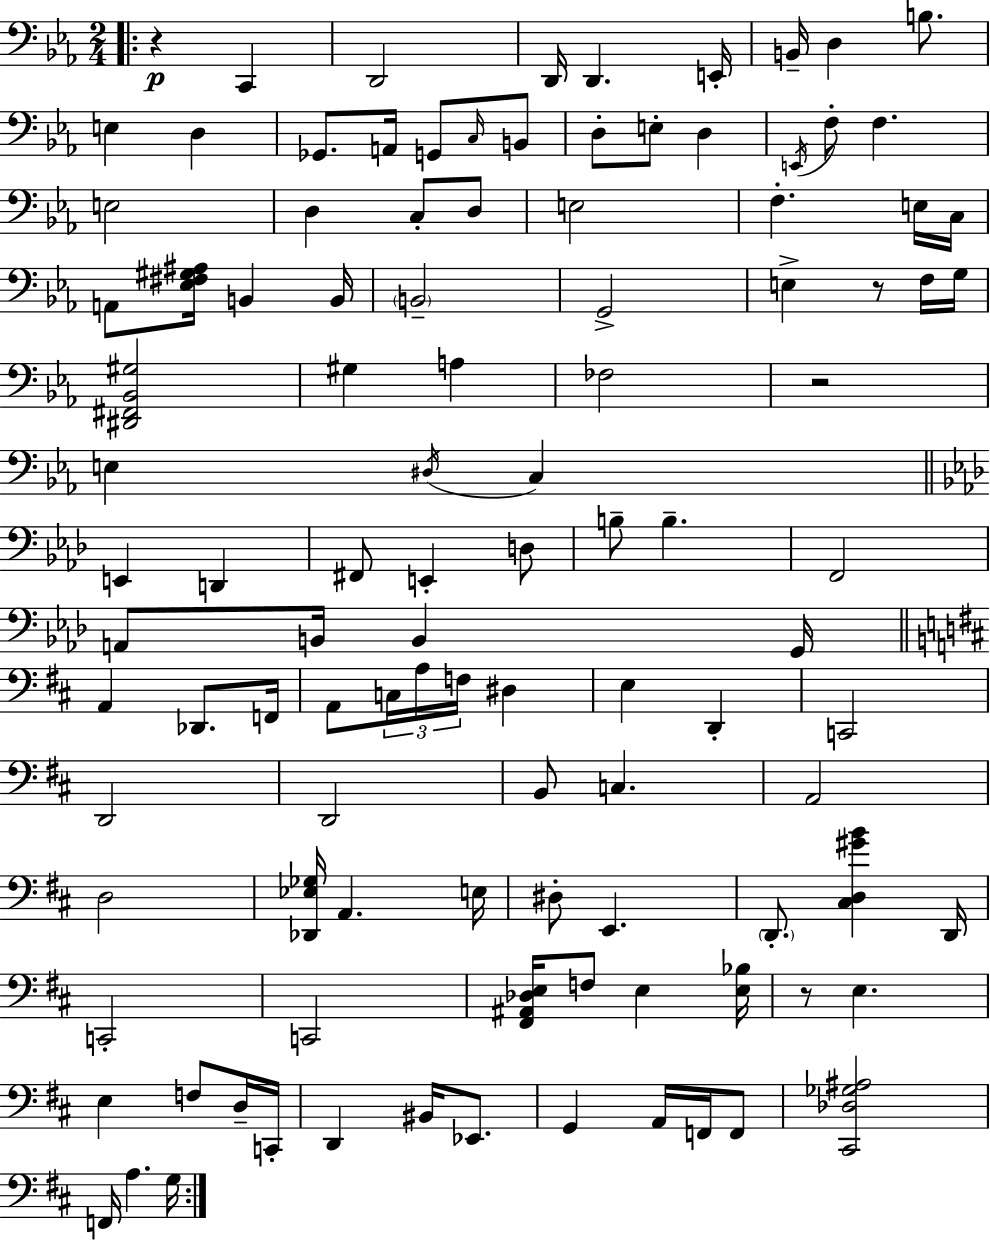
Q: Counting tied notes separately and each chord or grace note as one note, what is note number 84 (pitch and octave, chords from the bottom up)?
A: C2